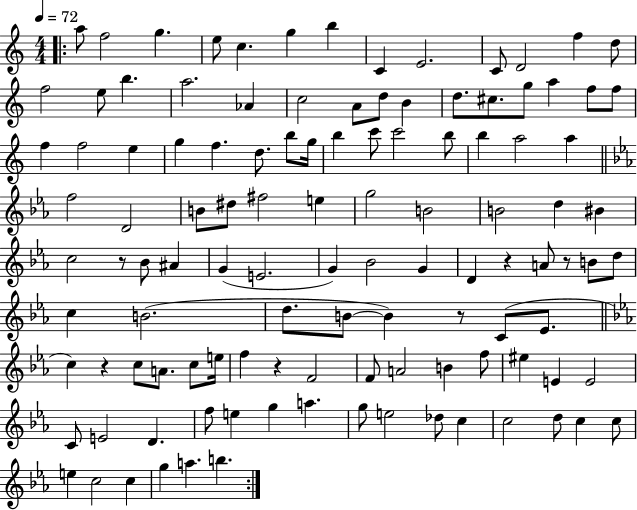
A5/e F5/h G5/q. E5/e C5/q. G5/q B5/q C4/q E4/h. C4/e D4/h F5/q D5/e F5/h E5/e B5/q. A5/h. Ab4/q C5/h A4/e D5/e B4/q D5/e. C#5/e. G5/e A5/q F5/e F5/e F5/q F5/h E5/q G5/q F5/q. D5/e. B5/e G5/s B5/q C6/e C6/h B5/e B5/q A5/h A5/q F5/h D4/h B4/e D#5/e F#5/h E5/q G5/h B4/h B4/h D5/q B#4/q C5/h R/e Bb4/e A#4/q G4/q E4/h. G4/q Bb4/h G4/q D4/q R/q A4/e R/e B4/e D5/e C5/q B4/h. D5/e. B4/e B4/q R/e C4/e Eb4/e. C5/q R/q C5/e A4/e. C5/e E5/s F5/q R/q F4/h F4/e A4/h B4/q F5/e E#5/q E4/q E4/h C4/e E4/h D4/q. F5/e E5/q G5/q A5/q. G5/e E5/h Db5/e C5/q C5/h D5/e C5/q C5/e E5/q C5/h C5/q G5/q A5/q. B5/q.